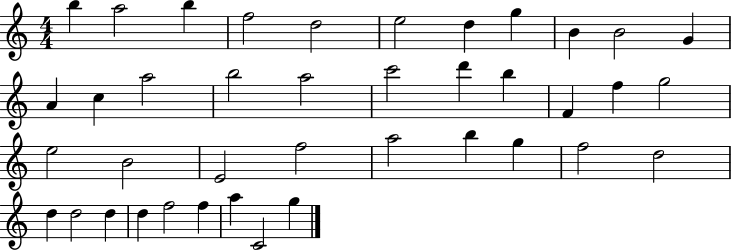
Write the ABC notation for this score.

X:1
T:
M:4/4
L:1/8
K:C
b2 a4 b2 | f4 d4 | e4 d2 g2 | B2 B4 G2 |
A2 c2 a4 | b4 a4 | c'4 d'2 b2 | F2 f2 g4 |
e4 B4 | E4 f4 | a4 b2 g2 | f4 d4 |
d2 d4 d2 | d2 f4 f2 | a2 C4 g2 |]